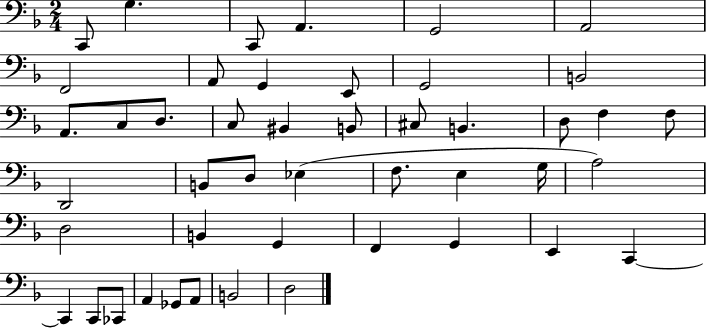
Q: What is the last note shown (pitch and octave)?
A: D3